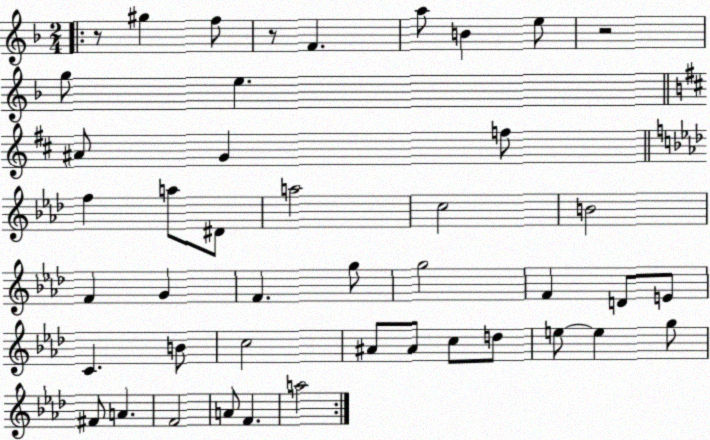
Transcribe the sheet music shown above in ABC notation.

X:1
T:
M:2/4
L:1/8
K:F
|: z ^g2 f | z F3 | a =B2 e | z4 |
g e3 ||
K:D
^A G2 =f ||
K:Ab
f2 =a ^D | =a4 | c4 | =B4 |
F2 G2 | F3 g | g4 | F2 =D =E |
C3 =B | c4 | ^A ^A c =d | =e- =e2 g |
^F =A3 | F4 | =A F3 | =a4 :|